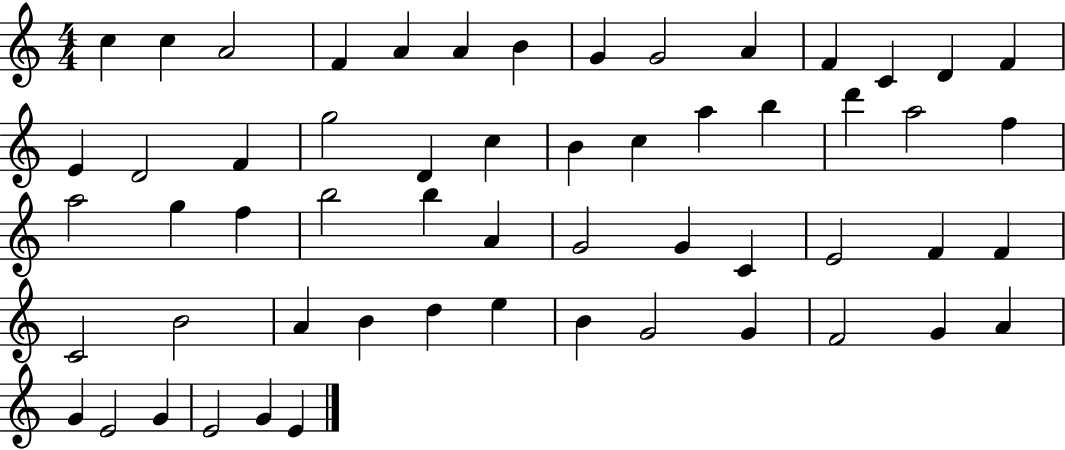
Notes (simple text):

C5/q C5/q A4/h F4/q A4/q A4/q B4/q G4/q G4/h A4/q F4/q C4/q D4/q F4/q E4/q D4/h F4/q G5/h D4/q C5/q B4/q C5/q A5/q B5/q D6/q A5/h F5/q A5/h G5/q F5/q B5/h B5/q A4/q G4/h G4/q C4/q E4/h F4/q F4/q C4/h B4/h A4/q B4/q D5/q E5/q B4/q G4/h G4/q F4/h G4/q A4/q G4/q E4/h G4/q E4/h G4/q E4/q